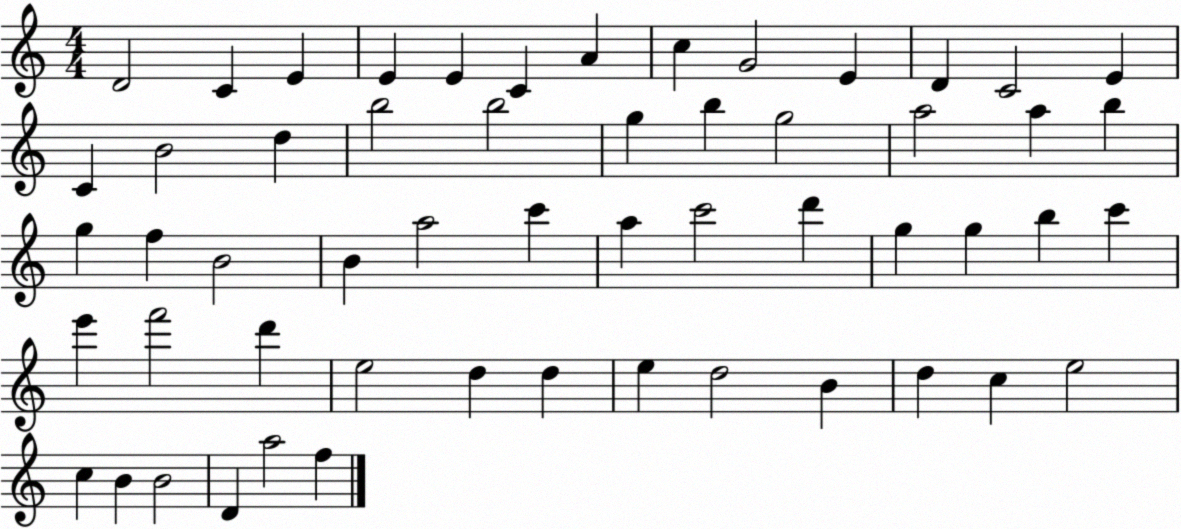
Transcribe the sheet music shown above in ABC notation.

X:1
T:
M:4/4
L:1/8
K:C
D4 C2 E2 | E2 E2 C2 A2 | c2 G4 E2 | D2 C4 E2 |
C2 B4 d2 | b4 b4 | g2 b2 g4 | a4 a2 b2 |
g2 f2 B4 | B2 a4 c'2 | a2 c'4 d'2 | g2 g2 b2 c'2 |
e'2 f'4 d'2 | e4 d2 d2 | e2 d4 B2 | d2 c2 e4 |
c2 B2 B4 | D2 a4 f2 |]